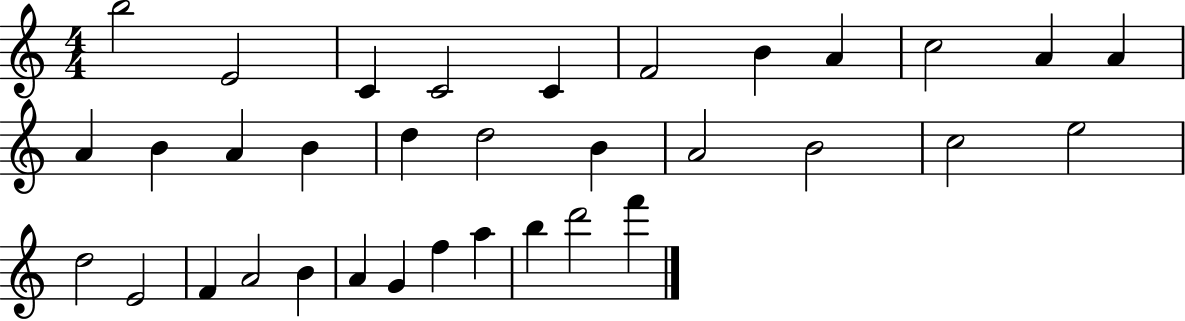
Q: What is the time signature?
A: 4/4